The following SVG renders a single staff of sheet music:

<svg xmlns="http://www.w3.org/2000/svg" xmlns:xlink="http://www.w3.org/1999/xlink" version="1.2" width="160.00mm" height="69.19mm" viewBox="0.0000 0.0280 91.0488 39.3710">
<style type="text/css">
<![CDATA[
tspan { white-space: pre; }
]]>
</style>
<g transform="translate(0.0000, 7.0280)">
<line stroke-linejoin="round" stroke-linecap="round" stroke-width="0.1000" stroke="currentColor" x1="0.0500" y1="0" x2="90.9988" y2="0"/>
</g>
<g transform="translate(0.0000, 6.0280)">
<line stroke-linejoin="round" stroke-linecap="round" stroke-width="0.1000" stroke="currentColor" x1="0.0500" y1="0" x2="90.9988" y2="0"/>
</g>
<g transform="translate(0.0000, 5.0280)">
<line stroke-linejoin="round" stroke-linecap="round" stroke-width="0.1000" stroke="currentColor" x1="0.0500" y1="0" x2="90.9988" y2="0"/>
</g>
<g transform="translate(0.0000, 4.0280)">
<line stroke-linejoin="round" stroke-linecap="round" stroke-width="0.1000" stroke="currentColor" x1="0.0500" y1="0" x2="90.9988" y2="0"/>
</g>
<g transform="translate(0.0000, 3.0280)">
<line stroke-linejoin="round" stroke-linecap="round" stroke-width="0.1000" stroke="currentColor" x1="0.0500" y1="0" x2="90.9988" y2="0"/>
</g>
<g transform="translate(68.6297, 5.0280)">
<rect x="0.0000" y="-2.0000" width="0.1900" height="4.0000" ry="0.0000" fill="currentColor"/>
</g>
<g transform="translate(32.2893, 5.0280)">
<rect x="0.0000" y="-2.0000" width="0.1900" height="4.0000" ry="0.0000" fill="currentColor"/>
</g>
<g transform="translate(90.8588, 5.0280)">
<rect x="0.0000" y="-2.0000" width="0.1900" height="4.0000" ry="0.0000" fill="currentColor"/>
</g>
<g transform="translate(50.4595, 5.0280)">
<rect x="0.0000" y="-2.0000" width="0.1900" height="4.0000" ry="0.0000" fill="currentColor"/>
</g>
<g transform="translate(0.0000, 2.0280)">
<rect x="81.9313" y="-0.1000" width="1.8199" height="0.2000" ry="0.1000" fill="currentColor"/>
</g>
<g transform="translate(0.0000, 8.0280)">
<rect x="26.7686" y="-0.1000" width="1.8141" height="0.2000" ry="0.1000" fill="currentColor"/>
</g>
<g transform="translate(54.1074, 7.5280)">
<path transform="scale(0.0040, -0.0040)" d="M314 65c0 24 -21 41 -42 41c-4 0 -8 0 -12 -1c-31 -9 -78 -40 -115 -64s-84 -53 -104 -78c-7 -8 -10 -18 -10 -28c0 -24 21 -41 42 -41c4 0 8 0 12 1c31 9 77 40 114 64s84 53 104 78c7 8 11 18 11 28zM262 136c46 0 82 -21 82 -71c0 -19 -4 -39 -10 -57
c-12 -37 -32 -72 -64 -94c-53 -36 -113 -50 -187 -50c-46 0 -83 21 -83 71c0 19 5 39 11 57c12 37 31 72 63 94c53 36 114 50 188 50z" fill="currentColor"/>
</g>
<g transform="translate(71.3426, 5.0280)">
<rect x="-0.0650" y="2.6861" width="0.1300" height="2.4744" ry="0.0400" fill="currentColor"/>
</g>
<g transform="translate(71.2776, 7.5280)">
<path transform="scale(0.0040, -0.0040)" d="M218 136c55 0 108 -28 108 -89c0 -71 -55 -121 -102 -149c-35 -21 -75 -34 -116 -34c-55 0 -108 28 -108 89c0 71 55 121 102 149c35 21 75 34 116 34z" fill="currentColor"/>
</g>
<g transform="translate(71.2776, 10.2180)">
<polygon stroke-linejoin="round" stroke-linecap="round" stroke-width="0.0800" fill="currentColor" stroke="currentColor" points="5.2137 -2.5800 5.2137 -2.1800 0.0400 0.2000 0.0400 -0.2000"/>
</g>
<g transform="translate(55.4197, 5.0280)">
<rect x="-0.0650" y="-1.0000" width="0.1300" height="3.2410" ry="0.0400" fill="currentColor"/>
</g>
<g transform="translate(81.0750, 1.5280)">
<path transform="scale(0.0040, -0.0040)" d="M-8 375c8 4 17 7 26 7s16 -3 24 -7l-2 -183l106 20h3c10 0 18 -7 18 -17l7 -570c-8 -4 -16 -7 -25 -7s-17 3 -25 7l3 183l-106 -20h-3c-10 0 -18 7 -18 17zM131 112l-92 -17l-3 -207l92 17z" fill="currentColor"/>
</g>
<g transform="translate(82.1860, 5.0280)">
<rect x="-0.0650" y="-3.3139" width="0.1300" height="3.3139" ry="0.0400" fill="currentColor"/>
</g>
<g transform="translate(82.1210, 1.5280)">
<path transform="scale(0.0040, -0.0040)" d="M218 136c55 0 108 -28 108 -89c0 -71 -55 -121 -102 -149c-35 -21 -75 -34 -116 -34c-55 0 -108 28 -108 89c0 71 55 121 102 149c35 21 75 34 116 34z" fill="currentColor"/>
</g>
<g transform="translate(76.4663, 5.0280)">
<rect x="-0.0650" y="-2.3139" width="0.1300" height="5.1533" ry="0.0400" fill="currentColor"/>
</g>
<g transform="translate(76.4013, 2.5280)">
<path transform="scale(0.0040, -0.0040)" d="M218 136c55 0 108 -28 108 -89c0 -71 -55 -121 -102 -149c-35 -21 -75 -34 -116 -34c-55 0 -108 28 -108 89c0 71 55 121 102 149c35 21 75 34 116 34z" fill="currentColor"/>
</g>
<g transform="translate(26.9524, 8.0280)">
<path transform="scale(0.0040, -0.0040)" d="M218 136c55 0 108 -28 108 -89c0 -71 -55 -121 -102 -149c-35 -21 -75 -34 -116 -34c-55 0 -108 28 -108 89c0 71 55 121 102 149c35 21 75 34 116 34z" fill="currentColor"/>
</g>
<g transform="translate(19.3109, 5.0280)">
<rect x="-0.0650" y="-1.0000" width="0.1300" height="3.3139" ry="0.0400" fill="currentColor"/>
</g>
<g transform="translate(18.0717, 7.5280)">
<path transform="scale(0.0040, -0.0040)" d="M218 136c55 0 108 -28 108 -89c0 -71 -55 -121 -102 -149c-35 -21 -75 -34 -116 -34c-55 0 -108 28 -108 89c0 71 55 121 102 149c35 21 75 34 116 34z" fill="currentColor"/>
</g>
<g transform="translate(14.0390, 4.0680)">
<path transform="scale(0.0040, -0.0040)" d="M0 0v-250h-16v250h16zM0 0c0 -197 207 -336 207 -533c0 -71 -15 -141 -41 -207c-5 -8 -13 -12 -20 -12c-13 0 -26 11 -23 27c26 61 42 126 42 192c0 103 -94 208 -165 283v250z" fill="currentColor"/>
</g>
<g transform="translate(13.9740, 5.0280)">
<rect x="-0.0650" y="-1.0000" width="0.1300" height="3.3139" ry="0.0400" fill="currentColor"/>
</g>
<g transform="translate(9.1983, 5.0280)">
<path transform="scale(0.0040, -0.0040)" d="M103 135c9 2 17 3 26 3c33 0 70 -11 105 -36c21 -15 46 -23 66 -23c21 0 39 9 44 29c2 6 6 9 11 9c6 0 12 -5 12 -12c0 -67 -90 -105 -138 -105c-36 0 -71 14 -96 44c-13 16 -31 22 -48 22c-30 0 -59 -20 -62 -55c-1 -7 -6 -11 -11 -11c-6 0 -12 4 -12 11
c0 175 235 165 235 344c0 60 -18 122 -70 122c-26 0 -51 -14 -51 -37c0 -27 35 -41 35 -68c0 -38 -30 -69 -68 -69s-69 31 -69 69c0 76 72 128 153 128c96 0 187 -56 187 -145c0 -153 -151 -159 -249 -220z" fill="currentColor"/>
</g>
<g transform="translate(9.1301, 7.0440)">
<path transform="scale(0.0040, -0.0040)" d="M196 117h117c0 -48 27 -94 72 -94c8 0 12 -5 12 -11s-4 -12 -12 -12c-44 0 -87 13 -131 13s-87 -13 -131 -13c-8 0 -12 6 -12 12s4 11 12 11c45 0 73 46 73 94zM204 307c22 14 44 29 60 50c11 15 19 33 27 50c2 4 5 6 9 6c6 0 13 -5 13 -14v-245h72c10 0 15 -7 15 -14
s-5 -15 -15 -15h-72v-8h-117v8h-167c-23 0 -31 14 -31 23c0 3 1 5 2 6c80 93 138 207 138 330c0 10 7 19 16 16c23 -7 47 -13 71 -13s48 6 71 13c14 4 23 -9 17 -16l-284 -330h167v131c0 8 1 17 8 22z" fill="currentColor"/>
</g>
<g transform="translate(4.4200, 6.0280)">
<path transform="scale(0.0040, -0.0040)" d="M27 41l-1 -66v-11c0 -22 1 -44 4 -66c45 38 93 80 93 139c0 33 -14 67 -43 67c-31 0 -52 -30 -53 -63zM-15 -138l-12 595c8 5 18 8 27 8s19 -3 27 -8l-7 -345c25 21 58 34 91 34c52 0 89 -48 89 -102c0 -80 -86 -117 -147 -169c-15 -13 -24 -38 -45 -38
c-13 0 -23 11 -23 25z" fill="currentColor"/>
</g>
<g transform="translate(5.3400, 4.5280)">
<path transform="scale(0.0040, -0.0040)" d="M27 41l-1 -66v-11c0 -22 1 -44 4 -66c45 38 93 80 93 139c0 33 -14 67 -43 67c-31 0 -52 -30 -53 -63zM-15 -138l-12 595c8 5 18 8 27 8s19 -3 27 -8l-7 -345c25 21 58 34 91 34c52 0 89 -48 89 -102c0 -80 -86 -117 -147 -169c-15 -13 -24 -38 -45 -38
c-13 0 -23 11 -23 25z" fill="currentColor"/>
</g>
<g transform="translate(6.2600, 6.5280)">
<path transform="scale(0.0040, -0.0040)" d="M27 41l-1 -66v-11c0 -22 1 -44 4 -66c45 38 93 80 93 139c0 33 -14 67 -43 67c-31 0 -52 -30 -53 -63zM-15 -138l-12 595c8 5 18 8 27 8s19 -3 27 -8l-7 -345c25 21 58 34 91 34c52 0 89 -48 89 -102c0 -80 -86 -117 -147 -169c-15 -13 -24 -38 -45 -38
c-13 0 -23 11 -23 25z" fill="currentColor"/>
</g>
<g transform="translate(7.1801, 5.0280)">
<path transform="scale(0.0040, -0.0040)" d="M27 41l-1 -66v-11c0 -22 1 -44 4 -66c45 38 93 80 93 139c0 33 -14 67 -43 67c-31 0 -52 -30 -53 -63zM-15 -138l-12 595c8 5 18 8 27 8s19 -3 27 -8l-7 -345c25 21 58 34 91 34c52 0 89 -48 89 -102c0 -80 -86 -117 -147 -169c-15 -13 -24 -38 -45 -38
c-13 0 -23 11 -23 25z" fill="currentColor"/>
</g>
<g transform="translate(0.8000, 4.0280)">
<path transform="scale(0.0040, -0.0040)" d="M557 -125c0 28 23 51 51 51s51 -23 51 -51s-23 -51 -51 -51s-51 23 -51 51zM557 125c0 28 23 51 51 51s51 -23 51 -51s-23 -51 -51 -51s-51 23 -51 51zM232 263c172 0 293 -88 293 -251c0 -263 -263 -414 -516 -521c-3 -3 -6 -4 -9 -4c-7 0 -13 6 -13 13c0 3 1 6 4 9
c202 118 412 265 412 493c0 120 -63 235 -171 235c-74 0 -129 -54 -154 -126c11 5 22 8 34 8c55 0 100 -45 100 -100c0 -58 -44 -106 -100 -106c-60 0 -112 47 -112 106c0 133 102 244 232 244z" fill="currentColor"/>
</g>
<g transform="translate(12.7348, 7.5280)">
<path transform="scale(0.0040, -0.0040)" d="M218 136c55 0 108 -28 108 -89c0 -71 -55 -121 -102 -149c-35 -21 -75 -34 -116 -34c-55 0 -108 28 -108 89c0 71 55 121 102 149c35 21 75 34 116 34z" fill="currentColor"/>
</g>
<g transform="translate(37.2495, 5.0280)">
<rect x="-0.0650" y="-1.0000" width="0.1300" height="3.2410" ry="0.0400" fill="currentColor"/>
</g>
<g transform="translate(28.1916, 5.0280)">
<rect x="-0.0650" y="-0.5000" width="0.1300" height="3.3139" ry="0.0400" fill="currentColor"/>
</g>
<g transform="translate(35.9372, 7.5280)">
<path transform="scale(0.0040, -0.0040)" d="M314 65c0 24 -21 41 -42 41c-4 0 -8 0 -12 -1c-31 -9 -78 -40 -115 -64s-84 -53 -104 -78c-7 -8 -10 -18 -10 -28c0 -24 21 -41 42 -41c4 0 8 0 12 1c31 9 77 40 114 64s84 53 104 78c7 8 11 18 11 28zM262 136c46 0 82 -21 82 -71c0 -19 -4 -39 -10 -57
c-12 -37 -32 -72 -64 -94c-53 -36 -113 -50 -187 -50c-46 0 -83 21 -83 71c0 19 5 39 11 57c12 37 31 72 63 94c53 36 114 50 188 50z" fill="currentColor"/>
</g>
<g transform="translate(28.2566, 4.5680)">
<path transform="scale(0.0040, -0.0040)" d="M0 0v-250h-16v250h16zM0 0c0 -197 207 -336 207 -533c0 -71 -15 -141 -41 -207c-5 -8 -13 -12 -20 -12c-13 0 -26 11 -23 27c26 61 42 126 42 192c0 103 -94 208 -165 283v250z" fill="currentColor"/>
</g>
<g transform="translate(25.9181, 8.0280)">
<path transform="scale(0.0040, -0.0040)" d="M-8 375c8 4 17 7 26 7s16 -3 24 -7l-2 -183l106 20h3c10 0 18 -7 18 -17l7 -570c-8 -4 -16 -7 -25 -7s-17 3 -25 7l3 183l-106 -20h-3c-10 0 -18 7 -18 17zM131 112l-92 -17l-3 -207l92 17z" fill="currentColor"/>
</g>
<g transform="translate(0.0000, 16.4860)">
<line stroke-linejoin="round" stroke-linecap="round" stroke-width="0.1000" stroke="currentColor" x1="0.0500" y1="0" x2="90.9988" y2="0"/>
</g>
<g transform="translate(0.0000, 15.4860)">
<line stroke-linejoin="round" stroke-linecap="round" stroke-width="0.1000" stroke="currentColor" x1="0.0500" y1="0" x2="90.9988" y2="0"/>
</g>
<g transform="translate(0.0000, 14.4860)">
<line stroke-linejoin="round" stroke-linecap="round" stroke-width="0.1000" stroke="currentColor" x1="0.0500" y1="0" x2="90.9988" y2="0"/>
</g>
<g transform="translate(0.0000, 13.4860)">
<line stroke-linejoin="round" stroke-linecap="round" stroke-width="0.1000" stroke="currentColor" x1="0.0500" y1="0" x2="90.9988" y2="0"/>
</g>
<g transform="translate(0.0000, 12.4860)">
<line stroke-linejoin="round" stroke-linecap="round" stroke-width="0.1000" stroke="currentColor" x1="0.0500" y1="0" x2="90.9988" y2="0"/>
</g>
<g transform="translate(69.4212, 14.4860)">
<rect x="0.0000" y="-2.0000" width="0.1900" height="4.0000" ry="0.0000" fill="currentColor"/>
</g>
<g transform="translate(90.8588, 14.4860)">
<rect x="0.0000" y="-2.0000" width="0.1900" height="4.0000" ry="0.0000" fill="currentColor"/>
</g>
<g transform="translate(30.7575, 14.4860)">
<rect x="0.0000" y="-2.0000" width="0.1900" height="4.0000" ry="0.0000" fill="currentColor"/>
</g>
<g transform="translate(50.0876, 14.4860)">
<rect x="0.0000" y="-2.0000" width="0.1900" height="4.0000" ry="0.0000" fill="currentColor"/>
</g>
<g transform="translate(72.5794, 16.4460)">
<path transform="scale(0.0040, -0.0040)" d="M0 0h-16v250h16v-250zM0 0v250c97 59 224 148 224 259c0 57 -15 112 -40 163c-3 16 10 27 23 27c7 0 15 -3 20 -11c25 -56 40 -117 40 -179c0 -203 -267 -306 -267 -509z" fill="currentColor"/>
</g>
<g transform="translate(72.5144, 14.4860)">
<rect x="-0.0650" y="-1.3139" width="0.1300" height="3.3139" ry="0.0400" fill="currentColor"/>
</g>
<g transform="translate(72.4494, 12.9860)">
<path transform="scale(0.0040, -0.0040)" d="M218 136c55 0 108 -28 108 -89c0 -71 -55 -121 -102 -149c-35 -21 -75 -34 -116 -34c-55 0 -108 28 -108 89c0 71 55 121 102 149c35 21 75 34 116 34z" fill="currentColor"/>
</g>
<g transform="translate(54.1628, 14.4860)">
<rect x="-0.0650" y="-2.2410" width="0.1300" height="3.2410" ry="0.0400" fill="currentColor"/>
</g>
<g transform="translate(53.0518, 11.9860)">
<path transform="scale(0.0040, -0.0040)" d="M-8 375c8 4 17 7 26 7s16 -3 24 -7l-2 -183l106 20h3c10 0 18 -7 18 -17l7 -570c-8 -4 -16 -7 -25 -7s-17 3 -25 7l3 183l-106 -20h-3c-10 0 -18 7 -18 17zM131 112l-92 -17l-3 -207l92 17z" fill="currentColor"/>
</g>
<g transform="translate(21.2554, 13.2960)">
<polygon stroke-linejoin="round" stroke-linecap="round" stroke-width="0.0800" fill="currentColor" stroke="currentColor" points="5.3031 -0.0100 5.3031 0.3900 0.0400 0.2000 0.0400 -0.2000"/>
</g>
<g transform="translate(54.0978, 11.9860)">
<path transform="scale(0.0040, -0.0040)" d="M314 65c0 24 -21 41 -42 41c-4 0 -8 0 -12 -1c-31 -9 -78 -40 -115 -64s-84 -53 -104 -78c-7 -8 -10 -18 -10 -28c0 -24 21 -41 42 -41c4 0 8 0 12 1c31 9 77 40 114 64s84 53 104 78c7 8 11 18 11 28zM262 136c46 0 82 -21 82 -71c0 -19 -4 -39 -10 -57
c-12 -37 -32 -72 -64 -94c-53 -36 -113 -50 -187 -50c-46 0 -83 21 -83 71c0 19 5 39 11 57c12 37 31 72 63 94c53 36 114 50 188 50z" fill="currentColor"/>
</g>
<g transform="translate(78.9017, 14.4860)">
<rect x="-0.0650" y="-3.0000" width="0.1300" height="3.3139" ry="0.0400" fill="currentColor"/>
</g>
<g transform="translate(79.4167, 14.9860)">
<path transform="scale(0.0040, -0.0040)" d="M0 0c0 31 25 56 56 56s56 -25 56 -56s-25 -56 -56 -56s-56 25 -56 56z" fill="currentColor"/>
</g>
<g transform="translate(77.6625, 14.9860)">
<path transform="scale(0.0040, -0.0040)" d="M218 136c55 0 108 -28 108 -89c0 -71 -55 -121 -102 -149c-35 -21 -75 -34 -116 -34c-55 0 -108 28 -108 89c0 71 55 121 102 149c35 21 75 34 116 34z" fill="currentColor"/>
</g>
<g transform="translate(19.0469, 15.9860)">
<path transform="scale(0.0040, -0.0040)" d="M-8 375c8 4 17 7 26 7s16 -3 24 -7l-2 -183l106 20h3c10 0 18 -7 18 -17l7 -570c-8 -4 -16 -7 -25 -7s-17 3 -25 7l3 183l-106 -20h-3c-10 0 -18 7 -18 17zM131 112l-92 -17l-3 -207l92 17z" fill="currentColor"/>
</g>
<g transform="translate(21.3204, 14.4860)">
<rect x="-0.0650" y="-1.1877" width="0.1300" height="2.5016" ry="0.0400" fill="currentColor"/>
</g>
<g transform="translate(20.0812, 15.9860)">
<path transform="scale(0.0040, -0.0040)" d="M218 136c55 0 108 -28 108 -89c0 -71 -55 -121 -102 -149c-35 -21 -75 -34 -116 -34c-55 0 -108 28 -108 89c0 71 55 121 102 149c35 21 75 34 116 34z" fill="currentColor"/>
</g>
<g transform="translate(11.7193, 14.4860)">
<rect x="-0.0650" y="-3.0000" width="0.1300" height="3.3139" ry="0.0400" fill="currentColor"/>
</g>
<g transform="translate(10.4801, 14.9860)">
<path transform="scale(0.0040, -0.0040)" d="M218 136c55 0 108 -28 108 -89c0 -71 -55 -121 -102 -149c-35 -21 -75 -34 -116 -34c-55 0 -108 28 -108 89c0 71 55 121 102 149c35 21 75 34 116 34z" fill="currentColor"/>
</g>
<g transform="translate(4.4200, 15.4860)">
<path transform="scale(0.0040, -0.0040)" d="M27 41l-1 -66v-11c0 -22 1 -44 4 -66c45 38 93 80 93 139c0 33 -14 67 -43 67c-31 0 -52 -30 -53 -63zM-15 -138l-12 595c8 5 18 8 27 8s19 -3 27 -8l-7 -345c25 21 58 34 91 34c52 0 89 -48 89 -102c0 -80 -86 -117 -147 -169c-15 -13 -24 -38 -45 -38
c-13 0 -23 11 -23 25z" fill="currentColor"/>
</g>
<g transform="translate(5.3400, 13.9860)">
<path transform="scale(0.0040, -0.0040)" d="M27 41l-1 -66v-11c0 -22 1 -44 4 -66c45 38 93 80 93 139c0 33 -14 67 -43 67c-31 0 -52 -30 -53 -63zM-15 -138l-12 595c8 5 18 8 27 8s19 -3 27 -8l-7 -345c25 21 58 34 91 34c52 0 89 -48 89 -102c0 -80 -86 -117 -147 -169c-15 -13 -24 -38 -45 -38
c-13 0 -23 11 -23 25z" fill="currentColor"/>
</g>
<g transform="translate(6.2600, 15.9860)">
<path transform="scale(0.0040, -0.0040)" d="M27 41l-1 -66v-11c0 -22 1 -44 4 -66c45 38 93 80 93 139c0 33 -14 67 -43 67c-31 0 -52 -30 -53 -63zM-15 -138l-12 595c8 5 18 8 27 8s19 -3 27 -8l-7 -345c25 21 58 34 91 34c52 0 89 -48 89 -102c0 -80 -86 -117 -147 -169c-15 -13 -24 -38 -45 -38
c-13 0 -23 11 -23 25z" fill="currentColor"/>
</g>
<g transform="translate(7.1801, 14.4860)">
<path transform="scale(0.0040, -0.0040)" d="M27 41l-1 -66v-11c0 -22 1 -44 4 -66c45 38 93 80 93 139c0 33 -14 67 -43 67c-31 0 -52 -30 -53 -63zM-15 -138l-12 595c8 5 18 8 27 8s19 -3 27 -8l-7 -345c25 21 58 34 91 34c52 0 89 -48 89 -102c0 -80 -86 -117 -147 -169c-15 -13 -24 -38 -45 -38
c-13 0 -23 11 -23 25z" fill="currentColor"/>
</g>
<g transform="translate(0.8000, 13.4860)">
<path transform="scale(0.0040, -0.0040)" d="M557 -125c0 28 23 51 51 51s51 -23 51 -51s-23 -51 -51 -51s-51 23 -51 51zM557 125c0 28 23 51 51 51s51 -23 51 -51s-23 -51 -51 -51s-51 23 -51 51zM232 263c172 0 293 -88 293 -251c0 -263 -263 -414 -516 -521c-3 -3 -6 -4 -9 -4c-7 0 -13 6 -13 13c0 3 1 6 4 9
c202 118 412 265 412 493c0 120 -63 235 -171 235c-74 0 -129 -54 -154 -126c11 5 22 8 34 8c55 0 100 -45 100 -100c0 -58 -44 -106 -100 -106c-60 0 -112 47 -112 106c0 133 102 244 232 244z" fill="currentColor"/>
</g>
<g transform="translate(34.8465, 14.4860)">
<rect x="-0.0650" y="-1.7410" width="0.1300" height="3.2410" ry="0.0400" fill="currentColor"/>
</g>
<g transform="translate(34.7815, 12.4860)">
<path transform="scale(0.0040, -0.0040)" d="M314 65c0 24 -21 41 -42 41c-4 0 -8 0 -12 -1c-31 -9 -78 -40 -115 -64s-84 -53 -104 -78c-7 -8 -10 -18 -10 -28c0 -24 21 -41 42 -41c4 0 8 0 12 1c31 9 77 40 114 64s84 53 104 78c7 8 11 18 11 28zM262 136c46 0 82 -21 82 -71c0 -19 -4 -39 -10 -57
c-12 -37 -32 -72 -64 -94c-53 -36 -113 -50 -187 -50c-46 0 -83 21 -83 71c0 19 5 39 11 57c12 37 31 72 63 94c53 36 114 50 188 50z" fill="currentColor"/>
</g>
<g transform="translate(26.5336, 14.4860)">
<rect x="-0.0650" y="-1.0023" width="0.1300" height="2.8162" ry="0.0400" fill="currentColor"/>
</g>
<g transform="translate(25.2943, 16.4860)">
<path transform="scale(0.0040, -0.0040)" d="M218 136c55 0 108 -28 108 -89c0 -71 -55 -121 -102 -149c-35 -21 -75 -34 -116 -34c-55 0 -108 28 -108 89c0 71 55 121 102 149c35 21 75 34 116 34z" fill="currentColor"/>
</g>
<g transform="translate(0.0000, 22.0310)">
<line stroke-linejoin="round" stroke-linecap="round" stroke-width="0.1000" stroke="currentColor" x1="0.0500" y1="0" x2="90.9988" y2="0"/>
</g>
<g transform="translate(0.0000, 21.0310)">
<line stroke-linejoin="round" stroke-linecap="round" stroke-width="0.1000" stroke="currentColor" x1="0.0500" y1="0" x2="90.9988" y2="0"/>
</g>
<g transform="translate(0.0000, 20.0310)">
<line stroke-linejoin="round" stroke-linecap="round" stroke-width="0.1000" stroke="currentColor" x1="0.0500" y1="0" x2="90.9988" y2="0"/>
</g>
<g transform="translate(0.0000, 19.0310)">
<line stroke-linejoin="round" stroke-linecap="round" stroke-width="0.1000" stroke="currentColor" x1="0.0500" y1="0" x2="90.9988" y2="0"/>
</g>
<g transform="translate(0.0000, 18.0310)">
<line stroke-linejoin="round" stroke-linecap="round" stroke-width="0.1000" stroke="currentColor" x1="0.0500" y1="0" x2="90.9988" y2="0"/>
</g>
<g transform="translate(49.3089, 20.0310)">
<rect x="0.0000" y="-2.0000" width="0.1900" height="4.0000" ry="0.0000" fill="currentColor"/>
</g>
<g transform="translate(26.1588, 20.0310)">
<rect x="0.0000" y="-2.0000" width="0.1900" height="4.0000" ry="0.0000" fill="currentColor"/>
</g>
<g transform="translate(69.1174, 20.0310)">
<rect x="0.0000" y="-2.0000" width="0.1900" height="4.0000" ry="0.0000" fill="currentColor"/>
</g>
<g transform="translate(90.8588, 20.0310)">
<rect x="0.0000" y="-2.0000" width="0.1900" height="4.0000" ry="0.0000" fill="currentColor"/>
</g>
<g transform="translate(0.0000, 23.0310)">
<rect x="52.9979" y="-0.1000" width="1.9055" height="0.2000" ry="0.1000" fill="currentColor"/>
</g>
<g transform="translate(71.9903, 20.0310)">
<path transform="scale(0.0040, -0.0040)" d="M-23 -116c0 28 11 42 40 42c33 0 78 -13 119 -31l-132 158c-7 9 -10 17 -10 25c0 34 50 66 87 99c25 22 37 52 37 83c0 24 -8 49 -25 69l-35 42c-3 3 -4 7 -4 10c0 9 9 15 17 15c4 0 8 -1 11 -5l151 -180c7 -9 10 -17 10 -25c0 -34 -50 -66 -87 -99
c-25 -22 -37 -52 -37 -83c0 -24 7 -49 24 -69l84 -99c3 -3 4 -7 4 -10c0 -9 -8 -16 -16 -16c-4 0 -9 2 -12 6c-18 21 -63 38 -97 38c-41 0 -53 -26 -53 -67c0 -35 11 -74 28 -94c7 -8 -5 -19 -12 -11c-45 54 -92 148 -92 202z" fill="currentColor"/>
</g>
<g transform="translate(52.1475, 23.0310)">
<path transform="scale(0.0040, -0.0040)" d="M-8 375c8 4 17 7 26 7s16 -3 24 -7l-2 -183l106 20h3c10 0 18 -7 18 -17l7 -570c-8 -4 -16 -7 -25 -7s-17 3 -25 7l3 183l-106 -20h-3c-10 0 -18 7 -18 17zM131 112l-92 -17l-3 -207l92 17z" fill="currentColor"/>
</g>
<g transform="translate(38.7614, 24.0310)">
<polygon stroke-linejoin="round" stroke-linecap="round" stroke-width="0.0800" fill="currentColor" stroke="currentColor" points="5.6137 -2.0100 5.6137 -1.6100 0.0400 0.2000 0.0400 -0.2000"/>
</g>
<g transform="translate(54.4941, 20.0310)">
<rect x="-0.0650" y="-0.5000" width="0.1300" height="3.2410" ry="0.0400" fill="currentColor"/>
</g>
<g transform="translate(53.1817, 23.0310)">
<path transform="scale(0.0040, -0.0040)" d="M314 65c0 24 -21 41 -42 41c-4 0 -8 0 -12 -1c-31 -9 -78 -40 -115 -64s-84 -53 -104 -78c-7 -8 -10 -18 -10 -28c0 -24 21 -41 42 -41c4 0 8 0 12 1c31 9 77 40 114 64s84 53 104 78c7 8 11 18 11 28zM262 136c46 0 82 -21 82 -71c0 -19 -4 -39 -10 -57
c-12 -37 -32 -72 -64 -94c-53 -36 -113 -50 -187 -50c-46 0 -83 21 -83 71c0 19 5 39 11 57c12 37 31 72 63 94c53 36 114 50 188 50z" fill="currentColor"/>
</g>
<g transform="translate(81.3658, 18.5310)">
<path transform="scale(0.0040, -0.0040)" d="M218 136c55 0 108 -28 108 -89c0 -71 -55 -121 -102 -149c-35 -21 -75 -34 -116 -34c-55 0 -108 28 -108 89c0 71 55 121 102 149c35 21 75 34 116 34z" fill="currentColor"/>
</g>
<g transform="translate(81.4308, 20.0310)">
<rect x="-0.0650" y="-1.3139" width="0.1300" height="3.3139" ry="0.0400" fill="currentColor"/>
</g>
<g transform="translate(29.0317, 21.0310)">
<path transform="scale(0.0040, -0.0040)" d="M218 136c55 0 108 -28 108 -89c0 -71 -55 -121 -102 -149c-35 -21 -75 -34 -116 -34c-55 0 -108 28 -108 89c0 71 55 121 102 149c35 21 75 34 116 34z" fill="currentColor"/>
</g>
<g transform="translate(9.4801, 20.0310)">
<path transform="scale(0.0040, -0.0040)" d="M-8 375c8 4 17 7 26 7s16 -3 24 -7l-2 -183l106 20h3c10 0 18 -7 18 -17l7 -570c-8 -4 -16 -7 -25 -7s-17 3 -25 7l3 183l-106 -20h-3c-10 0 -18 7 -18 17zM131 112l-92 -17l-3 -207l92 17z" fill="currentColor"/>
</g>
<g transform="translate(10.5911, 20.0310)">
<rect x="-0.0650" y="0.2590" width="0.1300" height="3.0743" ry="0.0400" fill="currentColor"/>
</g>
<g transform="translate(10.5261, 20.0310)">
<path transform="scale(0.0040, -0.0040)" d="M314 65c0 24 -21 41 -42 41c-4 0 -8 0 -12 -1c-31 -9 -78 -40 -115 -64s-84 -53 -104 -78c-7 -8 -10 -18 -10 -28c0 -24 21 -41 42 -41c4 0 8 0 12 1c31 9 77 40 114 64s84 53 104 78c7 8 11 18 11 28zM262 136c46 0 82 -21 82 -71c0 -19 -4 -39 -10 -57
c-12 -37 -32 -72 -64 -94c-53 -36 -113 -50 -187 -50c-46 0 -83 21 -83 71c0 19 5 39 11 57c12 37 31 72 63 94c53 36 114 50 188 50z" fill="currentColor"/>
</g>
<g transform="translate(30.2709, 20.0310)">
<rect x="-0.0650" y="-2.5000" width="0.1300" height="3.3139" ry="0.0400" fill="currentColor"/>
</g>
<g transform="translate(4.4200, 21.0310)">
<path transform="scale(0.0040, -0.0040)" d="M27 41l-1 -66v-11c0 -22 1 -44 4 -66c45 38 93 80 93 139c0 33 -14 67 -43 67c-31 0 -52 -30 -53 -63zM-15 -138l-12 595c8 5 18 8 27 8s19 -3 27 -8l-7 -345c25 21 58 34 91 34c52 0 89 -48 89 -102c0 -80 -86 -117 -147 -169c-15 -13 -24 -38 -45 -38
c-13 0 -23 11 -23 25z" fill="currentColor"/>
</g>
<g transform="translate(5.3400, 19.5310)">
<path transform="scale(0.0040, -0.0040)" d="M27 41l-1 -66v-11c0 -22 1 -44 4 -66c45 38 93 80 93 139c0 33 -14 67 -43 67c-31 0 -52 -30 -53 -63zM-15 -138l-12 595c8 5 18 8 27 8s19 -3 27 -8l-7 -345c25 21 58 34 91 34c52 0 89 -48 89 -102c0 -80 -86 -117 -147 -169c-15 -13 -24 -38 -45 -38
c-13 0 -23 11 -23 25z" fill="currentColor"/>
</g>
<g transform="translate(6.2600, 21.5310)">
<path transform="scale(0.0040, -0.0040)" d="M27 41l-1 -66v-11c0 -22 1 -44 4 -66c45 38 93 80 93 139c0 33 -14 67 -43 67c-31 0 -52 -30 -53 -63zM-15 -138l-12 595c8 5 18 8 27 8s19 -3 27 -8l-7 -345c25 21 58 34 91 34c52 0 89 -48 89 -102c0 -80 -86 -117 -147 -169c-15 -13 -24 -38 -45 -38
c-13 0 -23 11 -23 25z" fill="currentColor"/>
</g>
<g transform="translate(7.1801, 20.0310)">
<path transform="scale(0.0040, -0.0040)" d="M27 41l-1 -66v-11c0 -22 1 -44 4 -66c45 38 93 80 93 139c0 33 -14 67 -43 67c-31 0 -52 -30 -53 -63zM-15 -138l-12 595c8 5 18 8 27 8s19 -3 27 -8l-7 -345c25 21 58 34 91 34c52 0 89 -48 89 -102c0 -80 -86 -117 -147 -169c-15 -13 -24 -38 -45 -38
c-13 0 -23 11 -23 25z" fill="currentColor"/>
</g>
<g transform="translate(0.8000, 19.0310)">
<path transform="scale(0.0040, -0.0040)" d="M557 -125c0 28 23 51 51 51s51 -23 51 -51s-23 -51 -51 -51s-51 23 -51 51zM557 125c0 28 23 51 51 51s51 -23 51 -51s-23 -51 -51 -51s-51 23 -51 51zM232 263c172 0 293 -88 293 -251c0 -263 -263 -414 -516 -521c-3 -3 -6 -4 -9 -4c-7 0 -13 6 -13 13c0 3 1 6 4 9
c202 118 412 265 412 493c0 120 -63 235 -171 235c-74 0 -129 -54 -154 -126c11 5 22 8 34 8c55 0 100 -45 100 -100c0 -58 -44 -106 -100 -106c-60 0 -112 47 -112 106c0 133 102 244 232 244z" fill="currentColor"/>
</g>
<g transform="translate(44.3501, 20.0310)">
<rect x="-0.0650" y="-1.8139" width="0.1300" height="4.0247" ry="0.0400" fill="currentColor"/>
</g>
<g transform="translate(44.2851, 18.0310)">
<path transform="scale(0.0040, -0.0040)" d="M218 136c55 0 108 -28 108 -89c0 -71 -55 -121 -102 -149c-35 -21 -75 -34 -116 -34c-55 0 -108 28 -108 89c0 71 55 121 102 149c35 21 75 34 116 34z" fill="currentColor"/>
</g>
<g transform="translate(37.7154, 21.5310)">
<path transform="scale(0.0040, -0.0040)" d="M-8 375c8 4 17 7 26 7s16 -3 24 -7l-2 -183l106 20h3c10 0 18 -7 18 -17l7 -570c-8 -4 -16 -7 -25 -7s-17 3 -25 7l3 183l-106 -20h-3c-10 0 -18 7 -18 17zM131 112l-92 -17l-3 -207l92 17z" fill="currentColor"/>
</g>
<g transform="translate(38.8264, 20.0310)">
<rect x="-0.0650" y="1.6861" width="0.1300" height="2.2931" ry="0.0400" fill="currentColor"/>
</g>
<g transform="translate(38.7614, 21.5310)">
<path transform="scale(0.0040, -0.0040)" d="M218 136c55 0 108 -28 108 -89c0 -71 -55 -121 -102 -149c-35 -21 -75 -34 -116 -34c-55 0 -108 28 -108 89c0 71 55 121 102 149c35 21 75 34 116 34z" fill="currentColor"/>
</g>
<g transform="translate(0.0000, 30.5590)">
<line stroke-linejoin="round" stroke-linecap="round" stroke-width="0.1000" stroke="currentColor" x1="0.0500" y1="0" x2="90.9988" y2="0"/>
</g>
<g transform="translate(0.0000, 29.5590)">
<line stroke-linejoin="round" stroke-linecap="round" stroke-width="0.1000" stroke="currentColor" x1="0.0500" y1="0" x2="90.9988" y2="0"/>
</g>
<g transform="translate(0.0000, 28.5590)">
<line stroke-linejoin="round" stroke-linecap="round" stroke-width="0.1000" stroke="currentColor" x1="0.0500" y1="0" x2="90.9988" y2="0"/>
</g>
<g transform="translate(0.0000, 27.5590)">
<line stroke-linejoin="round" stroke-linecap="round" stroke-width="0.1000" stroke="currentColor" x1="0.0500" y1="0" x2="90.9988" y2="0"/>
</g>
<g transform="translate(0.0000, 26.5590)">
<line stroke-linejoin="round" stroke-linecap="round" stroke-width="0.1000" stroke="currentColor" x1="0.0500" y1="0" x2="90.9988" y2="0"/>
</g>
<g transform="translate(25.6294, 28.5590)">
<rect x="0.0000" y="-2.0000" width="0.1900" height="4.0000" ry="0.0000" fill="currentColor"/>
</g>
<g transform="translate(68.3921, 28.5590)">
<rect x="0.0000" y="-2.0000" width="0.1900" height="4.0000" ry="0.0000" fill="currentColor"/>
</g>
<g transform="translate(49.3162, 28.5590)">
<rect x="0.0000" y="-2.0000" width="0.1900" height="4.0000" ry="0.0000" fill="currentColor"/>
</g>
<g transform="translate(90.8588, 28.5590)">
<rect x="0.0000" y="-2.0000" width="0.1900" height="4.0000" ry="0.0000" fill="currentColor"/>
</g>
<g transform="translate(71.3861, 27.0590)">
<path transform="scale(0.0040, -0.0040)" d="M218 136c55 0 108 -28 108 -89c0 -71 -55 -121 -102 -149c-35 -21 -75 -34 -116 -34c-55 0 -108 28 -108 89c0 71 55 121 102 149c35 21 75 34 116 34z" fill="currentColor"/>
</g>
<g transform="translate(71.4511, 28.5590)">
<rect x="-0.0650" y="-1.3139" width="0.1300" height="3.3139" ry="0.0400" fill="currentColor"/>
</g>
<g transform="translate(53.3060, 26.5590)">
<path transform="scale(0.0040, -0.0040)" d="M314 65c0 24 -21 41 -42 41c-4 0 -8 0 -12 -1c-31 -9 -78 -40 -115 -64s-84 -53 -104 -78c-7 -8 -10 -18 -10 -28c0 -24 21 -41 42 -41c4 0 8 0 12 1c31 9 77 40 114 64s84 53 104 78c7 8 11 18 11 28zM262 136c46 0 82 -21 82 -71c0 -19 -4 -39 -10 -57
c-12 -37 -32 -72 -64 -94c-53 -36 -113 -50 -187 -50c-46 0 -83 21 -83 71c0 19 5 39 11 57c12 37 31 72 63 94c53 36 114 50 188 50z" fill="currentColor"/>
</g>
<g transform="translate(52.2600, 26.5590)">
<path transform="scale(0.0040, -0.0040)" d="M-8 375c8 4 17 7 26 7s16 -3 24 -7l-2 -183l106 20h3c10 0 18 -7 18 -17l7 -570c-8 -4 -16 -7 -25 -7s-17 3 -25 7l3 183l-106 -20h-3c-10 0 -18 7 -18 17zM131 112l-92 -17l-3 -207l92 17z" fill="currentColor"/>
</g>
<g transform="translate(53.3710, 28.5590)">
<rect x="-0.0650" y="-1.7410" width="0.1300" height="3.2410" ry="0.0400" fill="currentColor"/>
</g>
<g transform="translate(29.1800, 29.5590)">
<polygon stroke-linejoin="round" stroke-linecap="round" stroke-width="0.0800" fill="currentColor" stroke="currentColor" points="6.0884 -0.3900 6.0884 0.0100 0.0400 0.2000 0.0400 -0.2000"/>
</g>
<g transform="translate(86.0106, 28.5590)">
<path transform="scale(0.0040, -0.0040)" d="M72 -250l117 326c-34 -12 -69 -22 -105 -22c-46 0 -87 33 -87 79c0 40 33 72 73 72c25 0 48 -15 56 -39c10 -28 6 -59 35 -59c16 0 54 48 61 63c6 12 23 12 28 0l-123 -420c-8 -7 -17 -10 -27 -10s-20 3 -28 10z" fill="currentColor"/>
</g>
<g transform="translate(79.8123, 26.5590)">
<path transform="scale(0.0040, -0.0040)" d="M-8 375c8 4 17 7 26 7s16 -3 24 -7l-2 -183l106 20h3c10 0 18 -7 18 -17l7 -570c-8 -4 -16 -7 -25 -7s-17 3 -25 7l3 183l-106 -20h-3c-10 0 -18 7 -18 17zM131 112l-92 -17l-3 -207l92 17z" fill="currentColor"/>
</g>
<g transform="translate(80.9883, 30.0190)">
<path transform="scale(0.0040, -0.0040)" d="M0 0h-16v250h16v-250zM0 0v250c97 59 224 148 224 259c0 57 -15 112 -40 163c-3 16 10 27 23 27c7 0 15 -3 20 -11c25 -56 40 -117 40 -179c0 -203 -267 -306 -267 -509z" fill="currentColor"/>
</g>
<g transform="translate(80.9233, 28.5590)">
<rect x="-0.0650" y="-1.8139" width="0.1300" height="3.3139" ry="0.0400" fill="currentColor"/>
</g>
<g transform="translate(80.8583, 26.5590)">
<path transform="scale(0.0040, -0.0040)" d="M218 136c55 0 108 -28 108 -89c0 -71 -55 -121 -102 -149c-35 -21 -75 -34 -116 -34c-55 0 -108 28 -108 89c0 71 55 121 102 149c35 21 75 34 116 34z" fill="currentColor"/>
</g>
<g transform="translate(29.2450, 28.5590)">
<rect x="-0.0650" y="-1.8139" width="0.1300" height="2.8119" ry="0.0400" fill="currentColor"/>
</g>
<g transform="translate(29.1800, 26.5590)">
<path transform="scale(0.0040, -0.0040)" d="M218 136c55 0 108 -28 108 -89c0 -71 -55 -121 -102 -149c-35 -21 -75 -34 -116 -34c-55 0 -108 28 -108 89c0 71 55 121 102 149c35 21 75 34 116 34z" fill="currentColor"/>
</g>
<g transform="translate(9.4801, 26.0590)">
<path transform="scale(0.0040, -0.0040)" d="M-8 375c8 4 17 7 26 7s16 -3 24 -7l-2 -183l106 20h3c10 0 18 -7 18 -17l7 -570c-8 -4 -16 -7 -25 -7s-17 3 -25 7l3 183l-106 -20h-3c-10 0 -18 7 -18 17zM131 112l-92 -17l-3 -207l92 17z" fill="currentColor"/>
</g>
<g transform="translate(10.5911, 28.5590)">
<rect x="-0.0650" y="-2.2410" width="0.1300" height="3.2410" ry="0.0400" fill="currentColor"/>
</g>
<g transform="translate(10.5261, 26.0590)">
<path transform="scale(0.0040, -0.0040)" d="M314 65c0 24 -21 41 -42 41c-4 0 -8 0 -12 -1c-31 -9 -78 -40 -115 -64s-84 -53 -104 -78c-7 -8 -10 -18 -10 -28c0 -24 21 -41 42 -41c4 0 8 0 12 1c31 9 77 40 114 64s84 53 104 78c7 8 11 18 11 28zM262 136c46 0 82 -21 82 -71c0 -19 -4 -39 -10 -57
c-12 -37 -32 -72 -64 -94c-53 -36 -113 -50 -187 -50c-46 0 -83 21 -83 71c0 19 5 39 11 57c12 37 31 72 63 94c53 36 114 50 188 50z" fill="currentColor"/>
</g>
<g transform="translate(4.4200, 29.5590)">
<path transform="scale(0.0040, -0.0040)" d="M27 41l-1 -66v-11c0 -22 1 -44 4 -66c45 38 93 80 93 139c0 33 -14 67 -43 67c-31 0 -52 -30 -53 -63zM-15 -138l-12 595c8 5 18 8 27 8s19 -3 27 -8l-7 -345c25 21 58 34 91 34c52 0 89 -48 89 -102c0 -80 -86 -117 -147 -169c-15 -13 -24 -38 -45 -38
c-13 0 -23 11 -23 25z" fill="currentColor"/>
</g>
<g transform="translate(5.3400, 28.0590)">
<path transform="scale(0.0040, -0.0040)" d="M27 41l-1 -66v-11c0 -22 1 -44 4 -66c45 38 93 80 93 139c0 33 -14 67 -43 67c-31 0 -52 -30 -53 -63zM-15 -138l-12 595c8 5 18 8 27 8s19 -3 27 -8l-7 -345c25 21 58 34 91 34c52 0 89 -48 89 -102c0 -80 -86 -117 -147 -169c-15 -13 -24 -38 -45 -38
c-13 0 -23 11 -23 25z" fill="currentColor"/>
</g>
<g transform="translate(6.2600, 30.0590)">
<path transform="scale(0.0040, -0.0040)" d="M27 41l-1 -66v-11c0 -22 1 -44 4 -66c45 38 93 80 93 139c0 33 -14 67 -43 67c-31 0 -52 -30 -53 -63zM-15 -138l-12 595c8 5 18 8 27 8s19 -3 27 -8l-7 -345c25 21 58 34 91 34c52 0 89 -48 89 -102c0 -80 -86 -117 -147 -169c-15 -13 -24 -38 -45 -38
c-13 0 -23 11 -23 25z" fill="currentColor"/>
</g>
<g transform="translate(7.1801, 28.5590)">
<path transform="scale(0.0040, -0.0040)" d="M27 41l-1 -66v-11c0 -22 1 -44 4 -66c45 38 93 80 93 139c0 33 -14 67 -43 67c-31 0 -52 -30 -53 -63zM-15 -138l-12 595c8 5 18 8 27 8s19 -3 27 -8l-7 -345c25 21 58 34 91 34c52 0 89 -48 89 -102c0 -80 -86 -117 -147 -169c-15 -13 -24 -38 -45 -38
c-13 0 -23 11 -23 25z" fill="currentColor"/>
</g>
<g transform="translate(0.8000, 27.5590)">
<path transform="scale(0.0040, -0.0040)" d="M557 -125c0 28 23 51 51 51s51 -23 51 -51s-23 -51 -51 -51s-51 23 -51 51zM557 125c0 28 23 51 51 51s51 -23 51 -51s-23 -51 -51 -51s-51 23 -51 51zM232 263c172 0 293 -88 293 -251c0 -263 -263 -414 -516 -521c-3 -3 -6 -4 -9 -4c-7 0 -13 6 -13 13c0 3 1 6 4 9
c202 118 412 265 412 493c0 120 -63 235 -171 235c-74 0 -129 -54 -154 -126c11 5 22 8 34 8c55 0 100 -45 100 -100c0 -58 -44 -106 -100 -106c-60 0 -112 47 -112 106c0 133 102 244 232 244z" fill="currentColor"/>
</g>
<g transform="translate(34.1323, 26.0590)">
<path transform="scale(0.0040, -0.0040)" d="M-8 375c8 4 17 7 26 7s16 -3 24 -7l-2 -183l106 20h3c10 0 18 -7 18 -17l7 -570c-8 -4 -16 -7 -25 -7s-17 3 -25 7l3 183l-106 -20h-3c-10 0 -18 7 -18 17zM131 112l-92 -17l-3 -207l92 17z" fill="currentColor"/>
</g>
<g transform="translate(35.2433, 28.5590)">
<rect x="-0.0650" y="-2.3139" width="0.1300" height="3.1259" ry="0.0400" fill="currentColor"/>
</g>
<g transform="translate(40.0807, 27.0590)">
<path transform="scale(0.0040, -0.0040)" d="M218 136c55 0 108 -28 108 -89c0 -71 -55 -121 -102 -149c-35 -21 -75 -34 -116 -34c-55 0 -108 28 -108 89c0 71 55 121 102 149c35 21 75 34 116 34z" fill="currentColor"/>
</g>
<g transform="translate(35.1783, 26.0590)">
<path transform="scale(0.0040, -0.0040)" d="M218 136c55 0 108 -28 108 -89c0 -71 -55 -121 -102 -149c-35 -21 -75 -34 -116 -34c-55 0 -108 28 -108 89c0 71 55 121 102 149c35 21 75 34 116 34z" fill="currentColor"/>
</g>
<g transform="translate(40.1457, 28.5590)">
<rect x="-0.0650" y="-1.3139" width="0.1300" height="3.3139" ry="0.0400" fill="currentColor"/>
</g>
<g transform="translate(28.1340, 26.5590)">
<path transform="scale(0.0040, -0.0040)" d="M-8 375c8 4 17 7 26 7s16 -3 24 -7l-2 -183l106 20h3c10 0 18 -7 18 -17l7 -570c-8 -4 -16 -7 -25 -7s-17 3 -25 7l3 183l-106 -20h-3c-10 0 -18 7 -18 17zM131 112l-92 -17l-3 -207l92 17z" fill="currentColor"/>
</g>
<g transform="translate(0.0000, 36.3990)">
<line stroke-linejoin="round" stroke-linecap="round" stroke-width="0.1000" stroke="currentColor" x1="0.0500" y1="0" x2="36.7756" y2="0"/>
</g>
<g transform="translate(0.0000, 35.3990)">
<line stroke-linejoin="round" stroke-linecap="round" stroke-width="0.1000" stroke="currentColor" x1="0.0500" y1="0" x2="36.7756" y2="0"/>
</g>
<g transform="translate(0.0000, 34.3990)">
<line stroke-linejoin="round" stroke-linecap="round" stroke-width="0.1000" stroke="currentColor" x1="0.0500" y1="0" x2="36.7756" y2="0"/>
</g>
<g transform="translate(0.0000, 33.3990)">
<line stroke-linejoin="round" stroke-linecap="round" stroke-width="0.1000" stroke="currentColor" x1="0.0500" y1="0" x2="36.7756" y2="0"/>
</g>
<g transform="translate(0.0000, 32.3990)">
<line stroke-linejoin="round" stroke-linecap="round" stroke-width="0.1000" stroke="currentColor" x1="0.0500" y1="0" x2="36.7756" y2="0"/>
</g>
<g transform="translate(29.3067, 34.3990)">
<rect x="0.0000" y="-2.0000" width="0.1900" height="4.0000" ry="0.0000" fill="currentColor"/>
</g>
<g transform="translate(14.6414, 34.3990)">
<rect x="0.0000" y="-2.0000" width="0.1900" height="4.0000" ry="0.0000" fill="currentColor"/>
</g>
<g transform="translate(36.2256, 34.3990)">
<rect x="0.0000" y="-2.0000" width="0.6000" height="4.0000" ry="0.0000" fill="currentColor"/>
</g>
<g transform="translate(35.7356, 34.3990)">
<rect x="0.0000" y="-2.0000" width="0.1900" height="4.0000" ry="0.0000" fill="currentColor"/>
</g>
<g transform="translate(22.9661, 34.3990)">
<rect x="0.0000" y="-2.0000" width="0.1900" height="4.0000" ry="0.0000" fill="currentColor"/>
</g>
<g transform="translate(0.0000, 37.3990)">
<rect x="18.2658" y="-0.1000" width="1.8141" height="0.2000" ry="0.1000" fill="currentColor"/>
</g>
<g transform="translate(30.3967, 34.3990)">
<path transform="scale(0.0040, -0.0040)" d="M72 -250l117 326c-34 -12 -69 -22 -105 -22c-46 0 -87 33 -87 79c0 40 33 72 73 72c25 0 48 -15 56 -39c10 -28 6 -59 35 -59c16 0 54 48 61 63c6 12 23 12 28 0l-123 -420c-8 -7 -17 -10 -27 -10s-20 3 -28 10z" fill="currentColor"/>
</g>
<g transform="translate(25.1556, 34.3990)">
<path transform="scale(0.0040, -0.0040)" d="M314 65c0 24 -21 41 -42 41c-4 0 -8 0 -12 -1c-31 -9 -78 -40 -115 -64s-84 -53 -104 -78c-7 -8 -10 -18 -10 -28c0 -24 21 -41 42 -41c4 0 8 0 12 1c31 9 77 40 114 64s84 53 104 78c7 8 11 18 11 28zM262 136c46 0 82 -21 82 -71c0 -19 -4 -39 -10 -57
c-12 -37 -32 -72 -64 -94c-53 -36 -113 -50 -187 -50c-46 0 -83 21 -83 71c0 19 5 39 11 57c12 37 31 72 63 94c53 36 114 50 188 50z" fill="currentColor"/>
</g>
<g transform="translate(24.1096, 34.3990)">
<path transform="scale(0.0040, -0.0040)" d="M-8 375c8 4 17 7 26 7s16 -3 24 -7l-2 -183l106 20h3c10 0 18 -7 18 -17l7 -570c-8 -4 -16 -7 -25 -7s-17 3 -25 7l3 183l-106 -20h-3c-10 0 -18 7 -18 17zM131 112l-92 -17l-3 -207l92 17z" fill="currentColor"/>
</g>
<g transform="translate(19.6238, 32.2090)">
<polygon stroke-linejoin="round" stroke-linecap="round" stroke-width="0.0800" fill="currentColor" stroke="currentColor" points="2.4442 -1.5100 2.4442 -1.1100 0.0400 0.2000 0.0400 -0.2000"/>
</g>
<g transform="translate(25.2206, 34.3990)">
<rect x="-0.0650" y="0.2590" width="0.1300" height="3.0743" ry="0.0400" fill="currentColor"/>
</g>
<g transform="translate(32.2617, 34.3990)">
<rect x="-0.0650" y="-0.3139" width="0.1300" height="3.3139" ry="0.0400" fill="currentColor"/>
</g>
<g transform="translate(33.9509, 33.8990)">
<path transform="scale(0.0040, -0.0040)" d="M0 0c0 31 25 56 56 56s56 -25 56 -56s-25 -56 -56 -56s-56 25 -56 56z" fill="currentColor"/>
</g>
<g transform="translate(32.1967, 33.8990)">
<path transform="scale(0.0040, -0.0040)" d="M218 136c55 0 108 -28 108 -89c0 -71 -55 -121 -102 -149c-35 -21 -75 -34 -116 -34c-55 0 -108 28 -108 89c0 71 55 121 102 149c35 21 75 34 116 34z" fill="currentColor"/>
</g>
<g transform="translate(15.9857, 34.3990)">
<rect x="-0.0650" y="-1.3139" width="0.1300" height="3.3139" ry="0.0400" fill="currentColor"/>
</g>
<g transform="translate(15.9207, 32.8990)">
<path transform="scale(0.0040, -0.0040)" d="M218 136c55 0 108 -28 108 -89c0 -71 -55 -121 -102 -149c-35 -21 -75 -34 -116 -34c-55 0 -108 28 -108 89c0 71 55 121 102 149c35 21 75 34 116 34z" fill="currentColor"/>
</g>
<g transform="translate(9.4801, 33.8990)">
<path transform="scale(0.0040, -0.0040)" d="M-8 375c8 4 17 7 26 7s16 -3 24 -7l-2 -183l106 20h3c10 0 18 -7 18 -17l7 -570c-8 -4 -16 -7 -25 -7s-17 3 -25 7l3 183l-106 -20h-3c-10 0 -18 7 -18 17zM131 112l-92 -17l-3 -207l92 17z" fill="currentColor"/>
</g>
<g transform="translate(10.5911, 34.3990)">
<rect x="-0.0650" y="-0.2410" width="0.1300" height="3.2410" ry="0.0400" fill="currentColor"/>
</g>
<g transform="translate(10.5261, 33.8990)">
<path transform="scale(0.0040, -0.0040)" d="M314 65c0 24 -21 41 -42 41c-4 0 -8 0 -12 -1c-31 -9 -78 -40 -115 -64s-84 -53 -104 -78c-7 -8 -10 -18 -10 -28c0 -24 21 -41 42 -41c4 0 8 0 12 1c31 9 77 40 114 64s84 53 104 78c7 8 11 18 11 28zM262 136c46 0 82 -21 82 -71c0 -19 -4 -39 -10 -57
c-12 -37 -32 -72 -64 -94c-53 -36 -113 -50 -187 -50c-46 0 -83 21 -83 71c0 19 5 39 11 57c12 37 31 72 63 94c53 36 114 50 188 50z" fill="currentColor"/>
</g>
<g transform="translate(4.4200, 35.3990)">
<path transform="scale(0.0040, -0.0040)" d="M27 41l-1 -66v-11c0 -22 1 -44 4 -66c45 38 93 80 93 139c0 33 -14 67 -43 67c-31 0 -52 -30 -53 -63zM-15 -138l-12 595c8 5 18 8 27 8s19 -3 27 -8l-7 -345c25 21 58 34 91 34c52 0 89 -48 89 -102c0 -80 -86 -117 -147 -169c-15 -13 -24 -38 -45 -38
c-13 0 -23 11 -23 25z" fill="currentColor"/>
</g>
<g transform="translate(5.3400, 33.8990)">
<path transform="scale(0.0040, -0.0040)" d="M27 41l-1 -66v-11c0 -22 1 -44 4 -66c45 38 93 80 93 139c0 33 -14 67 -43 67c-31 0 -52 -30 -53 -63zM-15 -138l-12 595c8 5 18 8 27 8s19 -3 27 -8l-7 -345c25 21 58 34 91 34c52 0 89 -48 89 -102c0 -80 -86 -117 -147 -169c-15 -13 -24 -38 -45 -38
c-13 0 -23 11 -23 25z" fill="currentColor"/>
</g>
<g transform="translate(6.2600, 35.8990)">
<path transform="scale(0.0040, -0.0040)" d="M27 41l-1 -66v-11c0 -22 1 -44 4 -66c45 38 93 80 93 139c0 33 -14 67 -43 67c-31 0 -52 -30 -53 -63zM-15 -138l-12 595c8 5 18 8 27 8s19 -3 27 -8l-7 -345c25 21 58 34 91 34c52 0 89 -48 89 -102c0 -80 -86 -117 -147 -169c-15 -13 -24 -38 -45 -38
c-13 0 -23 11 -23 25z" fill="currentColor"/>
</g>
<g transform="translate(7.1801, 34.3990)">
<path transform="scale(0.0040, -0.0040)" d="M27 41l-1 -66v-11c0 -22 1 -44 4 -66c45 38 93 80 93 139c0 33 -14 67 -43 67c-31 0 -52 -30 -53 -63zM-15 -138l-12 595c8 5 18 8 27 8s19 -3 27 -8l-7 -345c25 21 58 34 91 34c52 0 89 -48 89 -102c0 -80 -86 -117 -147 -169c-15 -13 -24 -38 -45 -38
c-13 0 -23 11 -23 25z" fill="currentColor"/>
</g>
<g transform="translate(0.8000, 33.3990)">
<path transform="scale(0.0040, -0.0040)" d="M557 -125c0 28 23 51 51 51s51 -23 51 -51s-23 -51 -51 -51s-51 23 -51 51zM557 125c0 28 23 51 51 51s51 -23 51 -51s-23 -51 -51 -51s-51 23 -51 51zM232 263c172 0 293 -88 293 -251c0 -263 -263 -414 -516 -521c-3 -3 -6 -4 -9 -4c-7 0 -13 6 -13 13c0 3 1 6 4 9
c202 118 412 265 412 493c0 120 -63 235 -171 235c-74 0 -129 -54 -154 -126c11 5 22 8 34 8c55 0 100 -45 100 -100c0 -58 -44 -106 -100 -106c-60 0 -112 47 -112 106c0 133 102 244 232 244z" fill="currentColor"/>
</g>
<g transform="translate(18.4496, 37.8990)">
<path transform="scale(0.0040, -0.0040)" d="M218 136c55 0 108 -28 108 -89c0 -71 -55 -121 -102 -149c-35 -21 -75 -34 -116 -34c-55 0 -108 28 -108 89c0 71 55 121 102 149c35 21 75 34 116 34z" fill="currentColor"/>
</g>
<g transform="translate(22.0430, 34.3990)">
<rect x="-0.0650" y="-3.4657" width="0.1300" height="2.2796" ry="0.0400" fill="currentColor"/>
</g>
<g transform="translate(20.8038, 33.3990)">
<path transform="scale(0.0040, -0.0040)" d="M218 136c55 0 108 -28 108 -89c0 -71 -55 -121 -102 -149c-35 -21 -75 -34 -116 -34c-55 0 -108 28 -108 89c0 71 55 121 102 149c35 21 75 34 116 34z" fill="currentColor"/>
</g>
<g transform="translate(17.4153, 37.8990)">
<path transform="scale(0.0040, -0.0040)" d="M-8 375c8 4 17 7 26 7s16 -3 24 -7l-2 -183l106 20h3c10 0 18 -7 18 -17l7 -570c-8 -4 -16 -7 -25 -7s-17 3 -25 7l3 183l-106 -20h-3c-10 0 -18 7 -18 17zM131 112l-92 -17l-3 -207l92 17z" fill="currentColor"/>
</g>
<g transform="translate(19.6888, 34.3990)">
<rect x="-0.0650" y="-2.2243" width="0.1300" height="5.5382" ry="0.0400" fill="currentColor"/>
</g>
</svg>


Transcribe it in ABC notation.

X:1
T:
M:2/4
L:1/8
K:Ab clef=bass
F,, F,,2 =E,, | F,,4 | F,,4 | F,, B, =D2 |
C,2 =A,, G,, | A,4 | =B,4 | G, C,3 |
=D,4 | B,,2 =A,, _A, | =E,,4 | z2 G,2 |
=B,4 | =A, =B, G,2 | =A,4 | G,2 =A, z |
=E,4 | G,2 =D,, F, | =D,4 | z E,3 |]